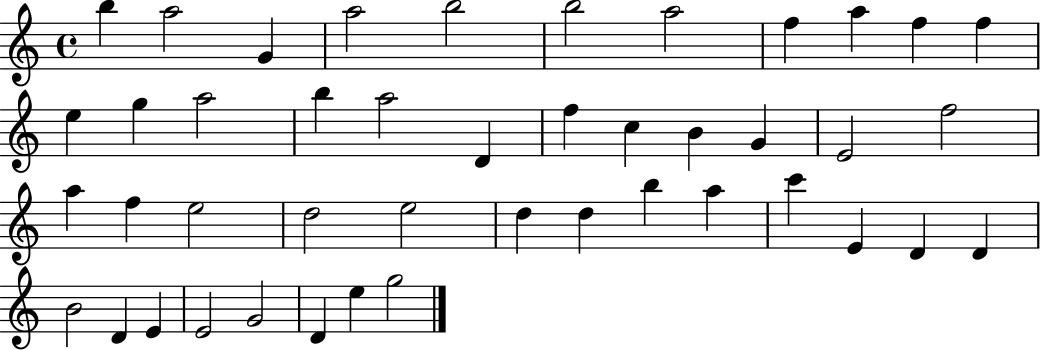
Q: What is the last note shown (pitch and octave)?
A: G5